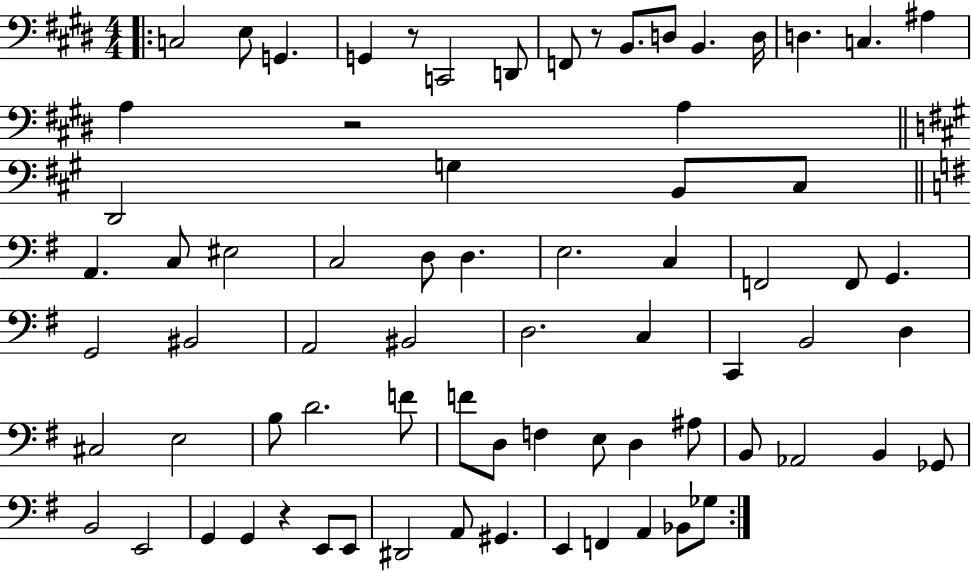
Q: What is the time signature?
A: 4/4